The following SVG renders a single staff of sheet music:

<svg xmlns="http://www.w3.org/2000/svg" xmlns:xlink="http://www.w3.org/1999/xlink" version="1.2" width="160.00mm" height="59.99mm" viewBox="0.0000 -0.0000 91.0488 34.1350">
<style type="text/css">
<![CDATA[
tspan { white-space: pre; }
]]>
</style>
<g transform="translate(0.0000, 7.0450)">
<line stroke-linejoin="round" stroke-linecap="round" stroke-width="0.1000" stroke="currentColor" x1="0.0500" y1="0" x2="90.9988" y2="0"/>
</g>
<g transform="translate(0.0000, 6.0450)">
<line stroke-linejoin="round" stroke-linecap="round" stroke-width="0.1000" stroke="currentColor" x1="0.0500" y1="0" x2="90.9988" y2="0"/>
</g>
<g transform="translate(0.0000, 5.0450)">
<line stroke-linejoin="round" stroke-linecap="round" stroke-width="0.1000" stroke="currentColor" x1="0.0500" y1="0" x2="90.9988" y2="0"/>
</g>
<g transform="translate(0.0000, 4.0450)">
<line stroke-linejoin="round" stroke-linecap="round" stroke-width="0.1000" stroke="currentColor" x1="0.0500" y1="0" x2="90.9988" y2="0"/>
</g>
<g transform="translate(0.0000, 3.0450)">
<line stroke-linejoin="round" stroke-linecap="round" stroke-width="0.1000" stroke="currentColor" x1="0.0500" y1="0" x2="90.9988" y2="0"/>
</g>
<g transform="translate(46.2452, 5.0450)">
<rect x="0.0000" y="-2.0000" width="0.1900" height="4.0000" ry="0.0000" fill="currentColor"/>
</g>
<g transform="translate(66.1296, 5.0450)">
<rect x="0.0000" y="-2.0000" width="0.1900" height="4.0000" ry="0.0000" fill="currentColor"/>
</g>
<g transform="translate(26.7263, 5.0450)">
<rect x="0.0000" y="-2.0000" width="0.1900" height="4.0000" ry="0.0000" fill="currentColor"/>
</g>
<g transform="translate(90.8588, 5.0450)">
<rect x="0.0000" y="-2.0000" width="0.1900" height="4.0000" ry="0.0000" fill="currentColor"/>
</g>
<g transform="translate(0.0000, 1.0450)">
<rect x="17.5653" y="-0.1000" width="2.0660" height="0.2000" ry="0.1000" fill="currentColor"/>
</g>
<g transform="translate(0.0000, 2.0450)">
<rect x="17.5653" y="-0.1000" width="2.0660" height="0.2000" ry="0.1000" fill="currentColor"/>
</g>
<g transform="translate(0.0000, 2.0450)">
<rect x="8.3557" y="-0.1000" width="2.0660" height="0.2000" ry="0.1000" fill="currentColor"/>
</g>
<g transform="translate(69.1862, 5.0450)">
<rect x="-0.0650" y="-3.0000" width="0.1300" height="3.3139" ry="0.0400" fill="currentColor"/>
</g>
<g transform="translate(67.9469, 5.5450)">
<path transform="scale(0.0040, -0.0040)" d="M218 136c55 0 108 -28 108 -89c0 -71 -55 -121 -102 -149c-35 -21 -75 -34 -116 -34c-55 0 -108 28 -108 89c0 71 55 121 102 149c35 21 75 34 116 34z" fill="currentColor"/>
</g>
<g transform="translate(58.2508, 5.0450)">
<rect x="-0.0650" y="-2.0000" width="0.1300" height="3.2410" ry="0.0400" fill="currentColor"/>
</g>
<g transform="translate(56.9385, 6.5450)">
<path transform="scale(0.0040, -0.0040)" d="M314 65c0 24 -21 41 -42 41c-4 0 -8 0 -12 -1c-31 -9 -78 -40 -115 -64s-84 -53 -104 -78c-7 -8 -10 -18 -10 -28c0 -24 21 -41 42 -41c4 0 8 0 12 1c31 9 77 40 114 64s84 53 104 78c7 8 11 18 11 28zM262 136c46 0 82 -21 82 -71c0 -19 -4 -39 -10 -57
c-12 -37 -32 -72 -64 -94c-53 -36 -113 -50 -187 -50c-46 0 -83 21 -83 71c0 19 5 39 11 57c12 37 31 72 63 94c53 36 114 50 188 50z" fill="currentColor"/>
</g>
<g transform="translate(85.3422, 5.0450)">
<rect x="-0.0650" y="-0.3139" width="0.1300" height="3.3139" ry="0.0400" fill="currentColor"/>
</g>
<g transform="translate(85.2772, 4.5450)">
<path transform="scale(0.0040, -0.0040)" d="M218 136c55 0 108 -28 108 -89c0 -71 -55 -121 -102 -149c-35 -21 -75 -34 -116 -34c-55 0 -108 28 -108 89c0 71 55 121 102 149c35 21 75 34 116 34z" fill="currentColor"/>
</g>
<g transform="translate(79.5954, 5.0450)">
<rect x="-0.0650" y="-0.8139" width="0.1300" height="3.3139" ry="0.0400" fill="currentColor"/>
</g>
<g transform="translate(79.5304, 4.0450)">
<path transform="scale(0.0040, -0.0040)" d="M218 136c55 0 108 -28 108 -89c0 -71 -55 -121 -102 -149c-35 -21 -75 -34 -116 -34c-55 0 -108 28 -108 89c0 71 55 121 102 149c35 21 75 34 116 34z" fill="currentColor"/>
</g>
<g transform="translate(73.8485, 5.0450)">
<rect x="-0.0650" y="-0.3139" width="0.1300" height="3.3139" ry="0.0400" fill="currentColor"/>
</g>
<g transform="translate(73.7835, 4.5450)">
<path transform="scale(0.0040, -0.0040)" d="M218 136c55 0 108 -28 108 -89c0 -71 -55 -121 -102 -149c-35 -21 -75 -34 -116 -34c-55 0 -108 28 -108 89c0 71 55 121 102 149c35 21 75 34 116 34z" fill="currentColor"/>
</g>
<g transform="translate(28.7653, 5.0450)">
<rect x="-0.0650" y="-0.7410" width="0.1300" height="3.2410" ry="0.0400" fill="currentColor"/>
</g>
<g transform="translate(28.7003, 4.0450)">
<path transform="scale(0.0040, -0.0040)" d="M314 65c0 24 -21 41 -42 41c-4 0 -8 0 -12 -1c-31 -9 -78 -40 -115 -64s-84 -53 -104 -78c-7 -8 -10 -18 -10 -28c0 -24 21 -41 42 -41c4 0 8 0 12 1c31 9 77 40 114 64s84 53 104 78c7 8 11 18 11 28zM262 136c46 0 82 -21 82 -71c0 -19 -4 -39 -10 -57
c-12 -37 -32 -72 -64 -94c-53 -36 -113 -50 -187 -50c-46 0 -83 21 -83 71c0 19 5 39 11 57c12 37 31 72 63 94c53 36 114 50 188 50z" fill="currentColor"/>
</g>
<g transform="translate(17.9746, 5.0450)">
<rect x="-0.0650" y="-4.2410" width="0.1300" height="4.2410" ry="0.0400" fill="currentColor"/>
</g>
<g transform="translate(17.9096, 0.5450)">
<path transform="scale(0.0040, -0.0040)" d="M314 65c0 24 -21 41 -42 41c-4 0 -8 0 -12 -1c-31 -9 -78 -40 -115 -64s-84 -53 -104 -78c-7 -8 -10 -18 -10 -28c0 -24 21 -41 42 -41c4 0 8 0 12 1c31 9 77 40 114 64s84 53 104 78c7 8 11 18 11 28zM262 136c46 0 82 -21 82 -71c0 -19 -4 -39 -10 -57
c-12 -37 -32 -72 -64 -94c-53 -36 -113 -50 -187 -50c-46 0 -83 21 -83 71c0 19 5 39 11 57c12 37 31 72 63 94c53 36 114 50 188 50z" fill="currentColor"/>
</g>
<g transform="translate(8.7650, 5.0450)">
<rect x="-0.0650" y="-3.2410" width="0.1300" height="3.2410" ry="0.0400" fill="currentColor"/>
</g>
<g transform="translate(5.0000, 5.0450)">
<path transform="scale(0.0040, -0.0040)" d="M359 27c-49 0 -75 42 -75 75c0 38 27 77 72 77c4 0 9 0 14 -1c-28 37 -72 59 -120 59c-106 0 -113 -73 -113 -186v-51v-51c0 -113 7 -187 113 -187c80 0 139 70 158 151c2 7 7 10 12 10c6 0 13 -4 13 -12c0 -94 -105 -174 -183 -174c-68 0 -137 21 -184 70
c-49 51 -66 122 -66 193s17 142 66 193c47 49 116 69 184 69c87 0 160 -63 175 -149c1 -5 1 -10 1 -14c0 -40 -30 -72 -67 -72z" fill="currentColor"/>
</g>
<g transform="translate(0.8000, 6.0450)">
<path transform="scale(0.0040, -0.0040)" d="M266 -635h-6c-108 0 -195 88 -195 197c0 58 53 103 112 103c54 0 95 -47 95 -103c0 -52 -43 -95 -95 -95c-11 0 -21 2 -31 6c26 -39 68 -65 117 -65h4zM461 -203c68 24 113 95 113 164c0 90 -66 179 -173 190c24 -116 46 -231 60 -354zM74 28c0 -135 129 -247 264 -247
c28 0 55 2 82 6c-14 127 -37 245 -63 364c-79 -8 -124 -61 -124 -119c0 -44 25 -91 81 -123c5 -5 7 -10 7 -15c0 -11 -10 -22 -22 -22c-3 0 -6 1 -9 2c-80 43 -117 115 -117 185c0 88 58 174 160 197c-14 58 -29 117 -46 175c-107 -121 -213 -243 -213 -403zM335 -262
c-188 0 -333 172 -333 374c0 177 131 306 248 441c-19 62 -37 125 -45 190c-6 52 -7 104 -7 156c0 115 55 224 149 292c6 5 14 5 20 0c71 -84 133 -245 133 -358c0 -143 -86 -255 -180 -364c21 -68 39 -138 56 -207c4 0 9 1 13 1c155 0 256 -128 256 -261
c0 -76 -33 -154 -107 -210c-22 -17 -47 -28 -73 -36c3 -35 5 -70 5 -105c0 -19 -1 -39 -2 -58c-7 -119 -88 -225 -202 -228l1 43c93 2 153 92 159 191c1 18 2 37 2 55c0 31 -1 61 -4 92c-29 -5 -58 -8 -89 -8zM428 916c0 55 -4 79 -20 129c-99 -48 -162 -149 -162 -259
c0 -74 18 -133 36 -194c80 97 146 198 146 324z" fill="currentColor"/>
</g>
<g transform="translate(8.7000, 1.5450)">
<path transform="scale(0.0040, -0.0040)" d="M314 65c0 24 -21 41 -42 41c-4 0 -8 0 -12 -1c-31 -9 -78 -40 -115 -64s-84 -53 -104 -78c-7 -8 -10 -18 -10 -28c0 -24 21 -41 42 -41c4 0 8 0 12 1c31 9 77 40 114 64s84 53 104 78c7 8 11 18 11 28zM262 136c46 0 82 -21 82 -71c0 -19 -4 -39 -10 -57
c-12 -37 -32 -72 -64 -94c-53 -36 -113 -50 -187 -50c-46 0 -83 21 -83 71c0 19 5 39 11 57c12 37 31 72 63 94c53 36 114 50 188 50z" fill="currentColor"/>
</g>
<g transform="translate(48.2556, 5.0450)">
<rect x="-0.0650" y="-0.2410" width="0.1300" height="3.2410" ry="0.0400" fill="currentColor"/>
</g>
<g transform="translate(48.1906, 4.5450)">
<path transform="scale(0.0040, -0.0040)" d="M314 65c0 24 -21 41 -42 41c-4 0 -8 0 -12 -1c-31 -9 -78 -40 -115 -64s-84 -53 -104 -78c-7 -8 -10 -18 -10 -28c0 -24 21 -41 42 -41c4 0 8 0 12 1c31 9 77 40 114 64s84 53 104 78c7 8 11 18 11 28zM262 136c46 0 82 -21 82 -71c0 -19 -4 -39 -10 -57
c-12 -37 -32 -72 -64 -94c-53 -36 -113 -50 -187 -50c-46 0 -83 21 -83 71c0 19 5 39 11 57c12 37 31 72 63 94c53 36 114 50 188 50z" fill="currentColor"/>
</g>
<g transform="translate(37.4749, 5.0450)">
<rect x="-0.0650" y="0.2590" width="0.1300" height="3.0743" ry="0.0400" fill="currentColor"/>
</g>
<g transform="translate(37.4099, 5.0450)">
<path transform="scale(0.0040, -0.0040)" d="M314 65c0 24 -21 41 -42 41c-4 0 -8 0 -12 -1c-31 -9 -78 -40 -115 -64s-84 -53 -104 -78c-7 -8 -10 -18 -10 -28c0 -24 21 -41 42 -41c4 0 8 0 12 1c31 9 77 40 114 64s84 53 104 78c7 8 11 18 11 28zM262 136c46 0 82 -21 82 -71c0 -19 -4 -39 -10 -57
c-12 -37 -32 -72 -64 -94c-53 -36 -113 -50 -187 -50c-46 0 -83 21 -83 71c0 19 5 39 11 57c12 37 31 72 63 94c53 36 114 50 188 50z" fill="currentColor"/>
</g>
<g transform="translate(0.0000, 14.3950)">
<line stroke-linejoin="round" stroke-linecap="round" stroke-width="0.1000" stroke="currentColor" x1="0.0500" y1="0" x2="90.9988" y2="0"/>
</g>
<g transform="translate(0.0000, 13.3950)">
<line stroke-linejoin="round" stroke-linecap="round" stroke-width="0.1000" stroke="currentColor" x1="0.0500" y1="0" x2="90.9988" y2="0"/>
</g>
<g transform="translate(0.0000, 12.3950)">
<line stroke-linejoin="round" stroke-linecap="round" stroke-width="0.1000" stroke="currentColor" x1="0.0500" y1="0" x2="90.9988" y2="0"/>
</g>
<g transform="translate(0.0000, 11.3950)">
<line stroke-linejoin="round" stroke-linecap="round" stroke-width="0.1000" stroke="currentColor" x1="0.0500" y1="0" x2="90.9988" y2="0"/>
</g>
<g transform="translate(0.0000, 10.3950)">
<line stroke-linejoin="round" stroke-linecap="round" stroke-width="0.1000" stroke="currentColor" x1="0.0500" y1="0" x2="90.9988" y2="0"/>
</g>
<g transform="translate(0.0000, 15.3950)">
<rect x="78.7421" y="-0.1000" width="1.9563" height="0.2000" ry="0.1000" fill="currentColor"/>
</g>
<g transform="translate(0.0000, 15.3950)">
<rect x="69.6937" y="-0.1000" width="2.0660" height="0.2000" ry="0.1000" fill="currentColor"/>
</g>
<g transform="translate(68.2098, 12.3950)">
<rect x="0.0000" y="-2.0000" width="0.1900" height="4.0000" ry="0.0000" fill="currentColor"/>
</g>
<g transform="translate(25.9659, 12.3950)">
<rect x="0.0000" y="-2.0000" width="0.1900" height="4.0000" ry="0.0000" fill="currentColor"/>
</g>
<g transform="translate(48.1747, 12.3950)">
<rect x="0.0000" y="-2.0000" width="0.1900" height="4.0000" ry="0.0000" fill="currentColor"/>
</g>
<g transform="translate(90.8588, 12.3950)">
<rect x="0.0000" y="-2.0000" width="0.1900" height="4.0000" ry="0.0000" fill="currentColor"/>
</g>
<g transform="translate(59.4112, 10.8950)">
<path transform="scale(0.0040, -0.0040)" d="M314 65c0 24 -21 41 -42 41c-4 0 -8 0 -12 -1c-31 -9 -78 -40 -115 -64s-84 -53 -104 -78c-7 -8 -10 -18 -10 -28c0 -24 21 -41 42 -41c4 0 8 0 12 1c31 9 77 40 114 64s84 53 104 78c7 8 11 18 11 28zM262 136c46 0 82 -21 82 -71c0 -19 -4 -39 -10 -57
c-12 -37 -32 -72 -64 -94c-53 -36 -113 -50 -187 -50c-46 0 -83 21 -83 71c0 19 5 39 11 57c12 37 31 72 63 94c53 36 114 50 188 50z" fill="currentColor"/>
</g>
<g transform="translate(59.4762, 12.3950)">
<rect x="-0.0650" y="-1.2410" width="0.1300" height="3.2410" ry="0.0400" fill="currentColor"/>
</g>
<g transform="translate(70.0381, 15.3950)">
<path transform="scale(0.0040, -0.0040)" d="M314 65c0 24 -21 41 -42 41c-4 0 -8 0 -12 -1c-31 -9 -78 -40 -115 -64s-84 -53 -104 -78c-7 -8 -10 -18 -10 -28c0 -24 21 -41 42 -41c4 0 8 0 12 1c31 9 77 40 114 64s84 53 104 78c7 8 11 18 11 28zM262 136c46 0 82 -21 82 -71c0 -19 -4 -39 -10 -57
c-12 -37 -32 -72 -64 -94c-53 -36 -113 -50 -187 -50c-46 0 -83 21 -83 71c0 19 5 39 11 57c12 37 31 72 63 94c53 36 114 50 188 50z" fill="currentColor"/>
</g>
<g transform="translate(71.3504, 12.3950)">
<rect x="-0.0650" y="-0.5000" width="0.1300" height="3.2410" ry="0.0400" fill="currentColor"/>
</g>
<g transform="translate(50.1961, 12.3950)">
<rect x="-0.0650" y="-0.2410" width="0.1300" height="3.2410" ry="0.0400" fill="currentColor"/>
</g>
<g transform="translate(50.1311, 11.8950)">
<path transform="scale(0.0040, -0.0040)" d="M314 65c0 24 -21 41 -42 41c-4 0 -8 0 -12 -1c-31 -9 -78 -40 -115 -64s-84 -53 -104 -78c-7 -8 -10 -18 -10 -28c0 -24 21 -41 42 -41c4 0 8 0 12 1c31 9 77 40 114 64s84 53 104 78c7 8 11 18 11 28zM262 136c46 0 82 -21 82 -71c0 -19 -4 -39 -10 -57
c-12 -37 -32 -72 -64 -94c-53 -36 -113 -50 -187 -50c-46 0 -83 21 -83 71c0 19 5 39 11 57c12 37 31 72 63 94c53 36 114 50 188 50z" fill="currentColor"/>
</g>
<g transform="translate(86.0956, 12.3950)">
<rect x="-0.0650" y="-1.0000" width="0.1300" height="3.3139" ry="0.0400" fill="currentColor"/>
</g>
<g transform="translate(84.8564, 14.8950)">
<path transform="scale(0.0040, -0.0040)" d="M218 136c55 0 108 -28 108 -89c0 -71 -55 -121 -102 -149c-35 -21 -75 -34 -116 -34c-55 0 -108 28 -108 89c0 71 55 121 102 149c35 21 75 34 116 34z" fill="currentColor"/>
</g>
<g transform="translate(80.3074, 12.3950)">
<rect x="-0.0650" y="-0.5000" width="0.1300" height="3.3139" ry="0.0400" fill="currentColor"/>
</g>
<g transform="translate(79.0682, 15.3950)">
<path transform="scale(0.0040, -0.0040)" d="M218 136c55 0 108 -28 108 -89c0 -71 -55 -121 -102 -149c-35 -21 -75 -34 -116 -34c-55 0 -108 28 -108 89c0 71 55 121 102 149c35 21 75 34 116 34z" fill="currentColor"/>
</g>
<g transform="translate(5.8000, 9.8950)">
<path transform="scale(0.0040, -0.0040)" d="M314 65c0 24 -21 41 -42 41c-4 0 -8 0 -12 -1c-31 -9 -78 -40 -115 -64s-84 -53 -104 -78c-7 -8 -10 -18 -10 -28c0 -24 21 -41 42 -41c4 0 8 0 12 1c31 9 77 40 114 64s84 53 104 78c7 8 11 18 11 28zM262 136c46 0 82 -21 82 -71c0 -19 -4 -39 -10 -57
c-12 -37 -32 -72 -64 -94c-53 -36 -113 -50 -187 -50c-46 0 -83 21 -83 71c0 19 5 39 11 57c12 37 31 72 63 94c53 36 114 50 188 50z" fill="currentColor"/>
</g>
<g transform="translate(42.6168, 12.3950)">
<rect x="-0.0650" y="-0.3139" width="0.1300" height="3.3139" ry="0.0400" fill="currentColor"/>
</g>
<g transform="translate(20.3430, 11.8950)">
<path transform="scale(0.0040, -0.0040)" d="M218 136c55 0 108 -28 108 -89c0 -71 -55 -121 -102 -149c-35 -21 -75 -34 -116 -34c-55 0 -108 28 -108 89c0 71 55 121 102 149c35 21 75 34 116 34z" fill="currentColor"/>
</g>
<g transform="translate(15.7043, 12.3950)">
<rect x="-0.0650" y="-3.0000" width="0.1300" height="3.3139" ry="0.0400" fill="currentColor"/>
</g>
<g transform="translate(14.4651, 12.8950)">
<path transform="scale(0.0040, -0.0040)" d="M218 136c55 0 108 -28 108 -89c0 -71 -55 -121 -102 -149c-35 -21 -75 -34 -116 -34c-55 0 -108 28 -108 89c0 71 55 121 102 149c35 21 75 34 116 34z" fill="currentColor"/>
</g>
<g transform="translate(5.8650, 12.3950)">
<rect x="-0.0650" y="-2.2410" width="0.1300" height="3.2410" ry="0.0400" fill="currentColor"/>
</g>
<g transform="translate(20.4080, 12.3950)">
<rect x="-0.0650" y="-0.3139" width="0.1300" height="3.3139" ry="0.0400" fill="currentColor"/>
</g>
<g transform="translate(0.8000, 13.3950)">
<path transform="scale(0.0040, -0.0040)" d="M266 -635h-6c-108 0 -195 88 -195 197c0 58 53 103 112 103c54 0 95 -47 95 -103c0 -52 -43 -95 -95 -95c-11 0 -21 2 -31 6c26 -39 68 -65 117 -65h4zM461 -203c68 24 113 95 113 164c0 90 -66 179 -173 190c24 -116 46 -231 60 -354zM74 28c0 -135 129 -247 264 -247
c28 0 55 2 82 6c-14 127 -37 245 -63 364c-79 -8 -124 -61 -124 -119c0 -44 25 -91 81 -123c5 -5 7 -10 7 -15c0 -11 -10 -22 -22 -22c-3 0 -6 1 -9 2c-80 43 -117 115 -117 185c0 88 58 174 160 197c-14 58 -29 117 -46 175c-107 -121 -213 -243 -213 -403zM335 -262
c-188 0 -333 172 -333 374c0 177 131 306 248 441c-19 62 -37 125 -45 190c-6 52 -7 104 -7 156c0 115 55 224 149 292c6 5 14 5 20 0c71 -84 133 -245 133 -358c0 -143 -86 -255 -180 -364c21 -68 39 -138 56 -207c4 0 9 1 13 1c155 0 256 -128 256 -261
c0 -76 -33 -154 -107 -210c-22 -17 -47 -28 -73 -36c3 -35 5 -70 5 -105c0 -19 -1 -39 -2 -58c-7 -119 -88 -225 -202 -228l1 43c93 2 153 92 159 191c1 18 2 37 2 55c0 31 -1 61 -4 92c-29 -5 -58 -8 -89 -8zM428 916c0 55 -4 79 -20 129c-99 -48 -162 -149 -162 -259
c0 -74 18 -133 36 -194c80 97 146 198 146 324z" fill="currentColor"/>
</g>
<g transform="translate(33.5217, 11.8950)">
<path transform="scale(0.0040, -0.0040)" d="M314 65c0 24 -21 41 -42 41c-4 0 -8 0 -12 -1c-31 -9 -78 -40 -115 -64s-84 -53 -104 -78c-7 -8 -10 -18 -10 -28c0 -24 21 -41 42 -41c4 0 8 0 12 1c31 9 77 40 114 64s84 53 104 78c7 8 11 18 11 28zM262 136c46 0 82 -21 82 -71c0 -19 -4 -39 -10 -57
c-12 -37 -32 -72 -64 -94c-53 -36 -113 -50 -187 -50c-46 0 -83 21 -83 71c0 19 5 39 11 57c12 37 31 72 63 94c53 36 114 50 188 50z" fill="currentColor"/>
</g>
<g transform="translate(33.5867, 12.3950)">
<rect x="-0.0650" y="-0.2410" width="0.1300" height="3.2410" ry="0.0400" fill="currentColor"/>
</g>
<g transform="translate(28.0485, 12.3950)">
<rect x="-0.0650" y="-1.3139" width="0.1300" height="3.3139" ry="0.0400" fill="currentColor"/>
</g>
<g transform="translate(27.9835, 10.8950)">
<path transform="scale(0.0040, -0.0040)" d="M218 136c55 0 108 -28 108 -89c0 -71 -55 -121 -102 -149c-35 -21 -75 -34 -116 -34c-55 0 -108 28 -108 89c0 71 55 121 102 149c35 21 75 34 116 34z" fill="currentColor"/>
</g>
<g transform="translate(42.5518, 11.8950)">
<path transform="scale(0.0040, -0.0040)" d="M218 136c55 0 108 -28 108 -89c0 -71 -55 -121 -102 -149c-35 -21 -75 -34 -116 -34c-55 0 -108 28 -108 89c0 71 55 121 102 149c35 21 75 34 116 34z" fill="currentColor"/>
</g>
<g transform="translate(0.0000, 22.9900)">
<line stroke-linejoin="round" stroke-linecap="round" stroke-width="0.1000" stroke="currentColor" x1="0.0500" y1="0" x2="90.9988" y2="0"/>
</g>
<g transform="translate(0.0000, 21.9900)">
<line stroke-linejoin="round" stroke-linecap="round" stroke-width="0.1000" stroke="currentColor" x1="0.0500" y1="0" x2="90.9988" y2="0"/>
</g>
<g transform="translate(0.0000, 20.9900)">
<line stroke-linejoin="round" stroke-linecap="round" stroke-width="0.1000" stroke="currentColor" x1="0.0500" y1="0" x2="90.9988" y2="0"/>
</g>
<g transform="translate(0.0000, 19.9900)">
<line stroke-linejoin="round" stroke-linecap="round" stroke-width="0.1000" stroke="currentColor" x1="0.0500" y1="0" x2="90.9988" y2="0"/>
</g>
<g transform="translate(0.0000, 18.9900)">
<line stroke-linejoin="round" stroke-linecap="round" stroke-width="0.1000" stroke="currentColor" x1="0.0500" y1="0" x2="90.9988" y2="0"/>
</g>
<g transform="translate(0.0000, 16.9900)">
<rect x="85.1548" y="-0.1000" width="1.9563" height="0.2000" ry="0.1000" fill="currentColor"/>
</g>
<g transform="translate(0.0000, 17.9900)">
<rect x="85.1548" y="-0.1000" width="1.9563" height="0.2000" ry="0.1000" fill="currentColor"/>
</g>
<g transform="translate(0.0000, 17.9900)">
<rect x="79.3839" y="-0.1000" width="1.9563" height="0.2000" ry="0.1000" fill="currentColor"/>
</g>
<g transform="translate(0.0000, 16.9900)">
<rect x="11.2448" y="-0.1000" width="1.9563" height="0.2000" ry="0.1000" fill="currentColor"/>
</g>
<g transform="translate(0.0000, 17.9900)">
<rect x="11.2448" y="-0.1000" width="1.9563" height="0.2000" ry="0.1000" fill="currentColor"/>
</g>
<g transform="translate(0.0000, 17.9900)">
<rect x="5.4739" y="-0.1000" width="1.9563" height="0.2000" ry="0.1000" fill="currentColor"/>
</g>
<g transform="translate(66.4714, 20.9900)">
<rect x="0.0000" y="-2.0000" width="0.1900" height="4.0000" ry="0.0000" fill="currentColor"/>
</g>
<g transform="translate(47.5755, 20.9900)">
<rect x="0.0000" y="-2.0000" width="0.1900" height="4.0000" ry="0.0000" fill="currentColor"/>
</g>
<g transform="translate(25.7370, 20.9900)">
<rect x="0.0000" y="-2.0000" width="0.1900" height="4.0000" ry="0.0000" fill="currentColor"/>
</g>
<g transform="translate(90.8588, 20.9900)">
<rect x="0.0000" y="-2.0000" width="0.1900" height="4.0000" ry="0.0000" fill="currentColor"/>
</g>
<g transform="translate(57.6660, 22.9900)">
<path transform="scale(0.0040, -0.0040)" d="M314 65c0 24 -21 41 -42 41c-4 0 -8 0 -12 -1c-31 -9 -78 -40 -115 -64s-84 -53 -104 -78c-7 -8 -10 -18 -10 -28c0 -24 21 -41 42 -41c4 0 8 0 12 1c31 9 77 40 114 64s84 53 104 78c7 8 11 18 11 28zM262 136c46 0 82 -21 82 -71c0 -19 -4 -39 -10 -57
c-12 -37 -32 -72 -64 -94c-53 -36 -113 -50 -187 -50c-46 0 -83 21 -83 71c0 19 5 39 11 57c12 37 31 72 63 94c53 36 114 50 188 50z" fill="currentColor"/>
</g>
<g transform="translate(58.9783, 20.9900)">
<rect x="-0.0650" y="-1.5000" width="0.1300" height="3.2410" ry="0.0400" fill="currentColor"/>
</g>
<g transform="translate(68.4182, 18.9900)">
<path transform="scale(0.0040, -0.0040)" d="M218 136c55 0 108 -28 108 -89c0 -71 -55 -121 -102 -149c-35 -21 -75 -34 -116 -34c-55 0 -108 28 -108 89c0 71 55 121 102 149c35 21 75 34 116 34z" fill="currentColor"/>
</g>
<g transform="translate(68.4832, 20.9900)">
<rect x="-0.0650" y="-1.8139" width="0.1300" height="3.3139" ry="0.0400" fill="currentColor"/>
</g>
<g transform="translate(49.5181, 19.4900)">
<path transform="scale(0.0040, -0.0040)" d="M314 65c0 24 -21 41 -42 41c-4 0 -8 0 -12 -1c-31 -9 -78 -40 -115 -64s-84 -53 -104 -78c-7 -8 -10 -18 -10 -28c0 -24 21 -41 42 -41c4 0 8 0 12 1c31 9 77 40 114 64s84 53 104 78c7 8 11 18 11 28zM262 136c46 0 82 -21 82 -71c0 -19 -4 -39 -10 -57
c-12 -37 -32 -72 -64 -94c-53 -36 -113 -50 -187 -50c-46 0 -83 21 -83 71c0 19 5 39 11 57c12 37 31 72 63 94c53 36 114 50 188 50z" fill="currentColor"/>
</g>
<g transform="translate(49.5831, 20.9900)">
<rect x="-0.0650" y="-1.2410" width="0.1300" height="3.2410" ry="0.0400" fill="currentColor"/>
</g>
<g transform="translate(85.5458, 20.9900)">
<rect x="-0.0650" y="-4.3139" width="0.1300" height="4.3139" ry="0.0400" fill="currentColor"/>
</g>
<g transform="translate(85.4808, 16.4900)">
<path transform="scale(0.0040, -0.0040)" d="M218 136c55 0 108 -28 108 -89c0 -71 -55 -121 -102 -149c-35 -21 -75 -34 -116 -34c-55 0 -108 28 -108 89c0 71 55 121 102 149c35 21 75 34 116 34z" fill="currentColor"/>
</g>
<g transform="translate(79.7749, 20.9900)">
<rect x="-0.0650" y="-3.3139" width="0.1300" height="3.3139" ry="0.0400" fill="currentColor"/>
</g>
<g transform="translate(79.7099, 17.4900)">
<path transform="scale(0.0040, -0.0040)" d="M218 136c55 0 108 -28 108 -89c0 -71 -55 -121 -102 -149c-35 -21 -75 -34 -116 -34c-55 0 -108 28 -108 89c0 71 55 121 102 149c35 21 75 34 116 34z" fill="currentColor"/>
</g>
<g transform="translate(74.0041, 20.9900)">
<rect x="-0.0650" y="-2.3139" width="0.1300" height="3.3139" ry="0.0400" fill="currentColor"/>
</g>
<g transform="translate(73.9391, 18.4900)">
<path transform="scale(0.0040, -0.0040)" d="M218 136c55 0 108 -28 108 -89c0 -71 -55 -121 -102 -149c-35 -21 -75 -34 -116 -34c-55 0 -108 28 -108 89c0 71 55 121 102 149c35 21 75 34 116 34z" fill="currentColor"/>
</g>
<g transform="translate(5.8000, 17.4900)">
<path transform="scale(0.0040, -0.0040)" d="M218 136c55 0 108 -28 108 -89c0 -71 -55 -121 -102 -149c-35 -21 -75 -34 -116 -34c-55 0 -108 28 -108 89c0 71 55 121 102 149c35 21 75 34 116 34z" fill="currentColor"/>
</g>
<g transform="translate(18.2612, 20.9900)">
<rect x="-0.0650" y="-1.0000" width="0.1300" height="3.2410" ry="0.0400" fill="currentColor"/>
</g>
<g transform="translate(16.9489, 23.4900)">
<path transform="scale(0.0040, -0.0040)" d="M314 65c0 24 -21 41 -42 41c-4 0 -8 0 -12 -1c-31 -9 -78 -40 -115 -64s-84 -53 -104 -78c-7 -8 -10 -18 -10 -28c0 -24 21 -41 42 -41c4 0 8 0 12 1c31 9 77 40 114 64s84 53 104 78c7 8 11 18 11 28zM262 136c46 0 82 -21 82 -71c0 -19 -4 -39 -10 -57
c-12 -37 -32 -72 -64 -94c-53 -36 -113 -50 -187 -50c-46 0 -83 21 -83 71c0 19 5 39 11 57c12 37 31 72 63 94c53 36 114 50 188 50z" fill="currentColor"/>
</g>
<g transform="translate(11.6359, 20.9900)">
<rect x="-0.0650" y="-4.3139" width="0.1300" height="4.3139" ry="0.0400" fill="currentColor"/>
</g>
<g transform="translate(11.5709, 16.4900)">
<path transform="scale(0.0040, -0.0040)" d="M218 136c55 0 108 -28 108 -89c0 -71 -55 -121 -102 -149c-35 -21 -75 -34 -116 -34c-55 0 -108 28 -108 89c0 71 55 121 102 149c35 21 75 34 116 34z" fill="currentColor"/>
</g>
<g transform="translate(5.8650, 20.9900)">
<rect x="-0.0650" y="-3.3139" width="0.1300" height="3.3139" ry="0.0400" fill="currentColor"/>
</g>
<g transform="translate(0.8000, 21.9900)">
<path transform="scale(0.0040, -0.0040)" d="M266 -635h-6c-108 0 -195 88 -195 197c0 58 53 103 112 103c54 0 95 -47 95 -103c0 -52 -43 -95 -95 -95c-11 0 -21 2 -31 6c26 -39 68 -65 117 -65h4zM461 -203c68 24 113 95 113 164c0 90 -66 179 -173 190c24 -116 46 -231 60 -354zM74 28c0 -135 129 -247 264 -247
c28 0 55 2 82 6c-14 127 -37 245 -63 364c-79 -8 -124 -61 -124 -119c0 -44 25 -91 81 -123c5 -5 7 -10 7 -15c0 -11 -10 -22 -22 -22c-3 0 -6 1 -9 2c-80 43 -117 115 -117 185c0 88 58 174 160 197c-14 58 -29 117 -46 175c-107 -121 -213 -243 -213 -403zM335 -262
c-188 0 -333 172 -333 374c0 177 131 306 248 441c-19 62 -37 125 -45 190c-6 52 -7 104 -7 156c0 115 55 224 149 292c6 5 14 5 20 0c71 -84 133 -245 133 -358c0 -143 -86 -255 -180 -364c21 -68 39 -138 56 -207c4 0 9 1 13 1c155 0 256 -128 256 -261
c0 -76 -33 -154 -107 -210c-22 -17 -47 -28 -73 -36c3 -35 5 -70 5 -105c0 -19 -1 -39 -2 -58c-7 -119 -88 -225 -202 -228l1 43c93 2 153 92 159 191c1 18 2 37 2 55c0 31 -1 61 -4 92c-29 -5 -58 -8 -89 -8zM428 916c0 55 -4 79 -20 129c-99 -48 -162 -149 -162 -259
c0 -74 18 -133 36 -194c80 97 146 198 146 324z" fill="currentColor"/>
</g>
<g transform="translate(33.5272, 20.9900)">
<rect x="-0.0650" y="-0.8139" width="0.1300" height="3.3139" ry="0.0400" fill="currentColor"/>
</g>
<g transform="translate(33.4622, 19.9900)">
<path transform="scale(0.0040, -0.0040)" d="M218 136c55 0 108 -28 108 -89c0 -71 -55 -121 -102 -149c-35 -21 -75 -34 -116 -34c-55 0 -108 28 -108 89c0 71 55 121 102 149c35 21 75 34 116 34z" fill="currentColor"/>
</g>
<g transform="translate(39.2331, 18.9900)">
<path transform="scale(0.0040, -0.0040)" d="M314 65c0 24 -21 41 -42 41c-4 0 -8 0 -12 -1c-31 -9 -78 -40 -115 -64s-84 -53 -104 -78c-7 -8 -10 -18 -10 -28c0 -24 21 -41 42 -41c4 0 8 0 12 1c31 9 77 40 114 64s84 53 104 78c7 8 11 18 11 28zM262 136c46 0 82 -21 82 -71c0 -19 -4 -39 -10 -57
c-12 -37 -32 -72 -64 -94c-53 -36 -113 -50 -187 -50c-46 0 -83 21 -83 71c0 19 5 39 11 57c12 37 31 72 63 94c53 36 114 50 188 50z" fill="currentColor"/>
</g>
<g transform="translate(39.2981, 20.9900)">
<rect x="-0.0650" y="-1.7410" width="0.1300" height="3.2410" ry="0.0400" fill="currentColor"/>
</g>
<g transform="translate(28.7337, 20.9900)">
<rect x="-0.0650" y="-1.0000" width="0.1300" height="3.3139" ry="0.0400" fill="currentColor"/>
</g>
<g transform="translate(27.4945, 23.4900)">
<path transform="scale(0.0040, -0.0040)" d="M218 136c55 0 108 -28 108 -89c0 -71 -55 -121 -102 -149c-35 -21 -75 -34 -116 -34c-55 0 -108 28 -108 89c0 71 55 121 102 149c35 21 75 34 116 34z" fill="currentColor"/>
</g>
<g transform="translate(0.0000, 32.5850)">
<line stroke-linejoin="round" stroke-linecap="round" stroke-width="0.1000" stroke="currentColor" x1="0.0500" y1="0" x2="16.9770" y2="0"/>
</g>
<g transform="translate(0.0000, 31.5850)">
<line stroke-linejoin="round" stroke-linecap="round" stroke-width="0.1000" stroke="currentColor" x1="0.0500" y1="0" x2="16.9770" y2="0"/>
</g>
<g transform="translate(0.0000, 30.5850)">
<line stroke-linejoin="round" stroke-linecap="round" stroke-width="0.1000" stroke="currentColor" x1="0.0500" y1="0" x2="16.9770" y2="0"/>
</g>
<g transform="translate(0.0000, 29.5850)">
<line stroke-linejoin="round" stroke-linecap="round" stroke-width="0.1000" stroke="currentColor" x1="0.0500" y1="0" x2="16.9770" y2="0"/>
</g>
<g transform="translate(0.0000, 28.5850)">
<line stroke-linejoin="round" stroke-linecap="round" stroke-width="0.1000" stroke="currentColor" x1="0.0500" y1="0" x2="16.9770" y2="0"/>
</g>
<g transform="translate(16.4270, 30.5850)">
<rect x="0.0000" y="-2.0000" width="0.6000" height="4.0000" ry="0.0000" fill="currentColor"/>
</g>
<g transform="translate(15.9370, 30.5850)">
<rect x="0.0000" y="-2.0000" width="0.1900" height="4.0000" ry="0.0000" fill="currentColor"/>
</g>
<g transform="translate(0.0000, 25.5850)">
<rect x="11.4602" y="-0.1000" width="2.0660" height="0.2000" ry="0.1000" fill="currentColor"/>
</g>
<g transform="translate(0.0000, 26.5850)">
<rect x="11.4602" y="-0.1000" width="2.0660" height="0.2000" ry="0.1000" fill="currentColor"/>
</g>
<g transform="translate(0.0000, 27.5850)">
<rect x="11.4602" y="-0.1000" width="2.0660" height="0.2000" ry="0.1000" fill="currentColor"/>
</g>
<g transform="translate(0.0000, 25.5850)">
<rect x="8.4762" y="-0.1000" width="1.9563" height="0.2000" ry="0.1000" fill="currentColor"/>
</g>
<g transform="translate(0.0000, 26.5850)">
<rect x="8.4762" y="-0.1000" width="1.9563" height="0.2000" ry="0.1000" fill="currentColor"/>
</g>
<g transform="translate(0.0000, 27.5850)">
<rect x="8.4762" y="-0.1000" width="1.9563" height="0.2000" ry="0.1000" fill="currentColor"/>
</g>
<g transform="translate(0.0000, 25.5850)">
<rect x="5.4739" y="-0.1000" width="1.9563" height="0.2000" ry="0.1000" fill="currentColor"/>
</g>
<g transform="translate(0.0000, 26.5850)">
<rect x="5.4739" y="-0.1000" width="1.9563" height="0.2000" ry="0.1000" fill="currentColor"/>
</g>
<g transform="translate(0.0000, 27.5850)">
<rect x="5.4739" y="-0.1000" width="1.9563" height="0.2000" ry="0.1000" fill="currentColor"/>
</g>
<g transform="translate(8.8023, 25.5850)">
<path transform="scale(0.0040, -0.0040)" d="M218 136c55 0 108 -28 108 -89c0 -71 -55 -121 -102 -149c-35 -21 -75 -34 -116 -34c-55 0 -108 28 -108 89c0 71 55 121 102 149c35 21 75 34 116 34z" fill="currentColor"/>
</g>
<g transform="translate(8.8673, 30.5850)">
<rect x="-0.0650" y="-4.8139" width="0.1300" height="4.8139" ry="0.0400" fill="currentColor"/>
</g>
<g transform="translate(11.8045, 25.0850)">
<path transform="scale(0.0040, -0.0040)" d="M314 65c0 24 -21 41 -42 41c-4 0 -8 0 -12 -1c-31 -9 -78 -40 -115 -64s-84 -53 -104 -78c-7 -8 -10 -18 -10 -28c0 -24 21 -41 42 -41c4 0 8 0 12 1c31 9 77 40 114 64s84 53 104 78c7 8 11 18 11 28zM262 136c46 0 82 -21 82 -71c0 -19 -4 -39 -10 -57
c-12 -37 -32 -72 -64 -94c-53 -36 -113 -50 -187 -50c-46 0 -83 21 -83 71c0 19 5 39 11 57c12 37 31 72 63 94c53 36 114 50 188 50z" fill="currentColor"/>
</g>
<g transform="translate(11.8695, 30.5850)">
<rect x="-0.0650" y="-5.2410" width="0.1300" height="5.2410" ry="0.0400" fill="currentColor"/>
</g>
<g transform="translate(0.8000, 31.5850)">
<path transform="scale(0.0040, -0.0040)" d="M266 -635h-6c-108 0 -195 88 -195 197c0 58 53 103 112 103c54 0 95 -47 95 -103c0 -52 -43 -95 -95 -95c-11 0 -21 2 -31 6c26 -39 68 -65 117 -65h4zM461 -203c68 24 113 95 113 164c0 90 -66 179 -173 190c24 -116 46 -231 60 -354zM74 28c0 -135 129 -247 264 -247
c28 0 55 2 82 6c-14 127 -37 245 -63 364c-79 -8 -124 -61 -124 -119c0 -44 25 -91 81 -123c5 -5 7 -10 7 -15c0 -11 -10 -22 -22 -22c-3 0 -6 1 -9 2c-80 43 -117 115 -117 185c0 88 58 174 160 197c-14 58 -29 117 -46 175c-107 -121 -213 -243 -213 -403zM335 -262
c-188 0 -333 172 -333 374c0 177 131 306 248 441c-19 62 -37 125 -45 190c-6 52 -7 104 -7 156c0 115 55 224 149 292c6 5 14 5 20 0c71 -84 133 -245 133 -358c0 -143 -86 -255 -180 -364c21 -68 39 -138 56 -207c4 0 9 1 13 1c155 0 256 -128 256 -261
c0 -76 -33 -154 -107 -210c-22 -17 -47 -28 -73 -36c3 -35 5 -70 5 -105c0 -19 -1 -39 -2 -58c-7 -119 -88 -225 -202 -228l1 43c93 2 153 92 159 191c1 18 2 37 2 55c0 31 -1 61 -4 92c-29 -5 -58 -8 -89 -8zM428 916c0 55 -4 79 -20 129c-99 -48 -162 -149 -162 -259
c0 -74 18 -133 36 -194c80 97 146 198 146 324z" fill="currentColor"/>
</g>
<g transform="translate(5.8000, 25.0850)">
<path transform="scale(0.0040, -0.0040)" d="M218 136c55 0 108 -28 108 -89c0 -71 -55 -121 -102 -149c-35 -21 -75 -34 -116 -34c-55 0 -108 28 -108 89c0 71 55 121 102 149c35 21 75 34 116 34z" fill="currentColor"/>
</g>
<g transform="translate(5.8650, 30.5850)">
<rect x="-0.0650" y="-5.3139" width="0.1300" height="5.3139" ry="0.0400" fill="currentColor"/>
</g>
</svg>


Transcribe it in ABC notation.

X:1
T:
M:C
L:1/8
K:C
b4 d'4 | d4 B4 | c4 F4 | A2 c2 d2 c2 |
g4 A2 c2 | e2 c4 c2 | c4 e4 | C4 C2 D2 |
b2 d'2 D4 | D2 d2 f4 | e4 E4 | f2 g2 b2 d'2 |
f'2 e'2 f'4 |]